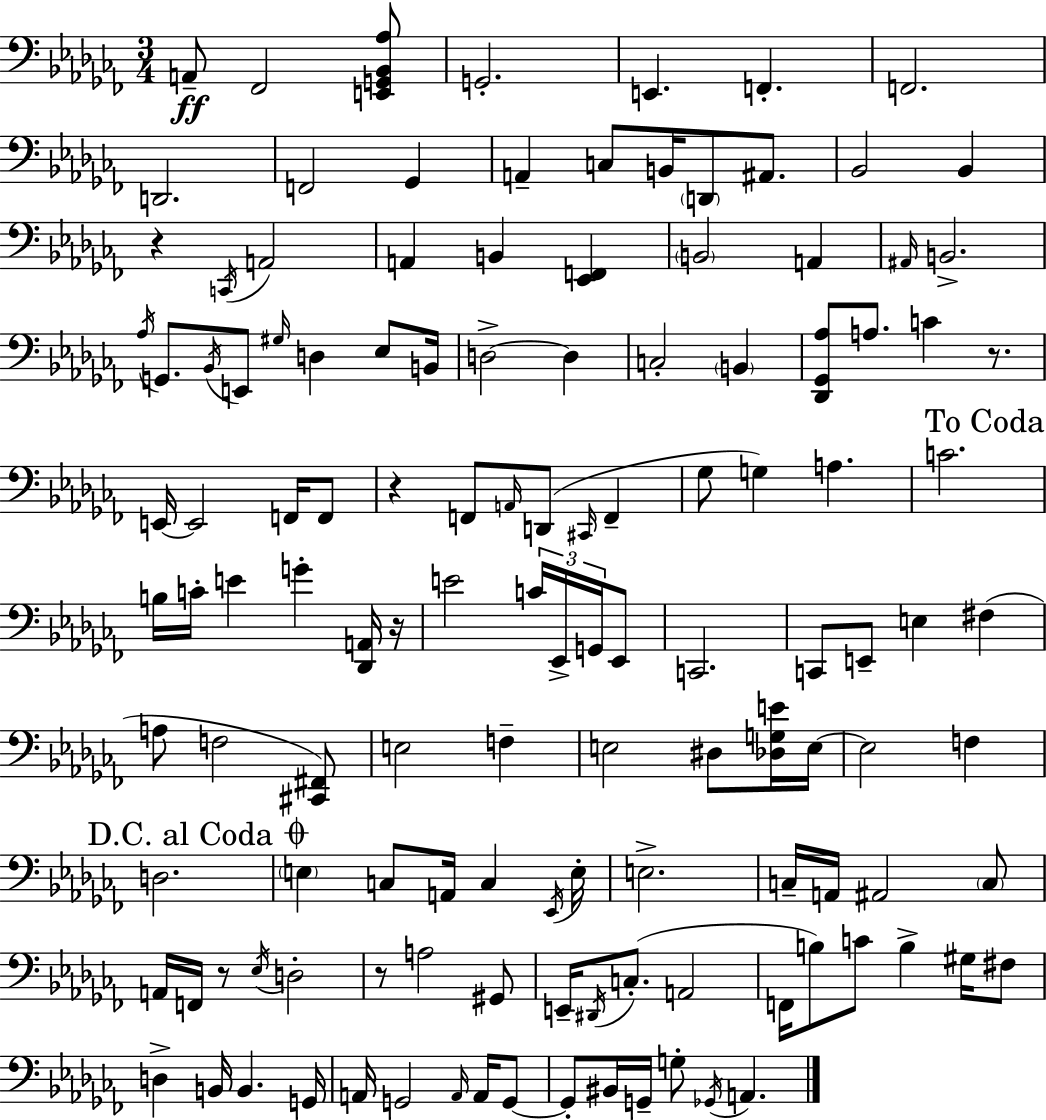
{
  \clef bass
  \numericTimeSignature
  \time 3/4
  \key aes \minor
  a,8--\ff fes,2 <e, g, bes, aes>8 | g,2.-. | e,4. f,4.-. | f,2. | \break d,2. | f,2 ges,4 | a,4-- c8 b,16 \parenthesize d,8 ais,8. | bes,2 bes,4 | \break r4 \acciaccatura { c,16 } a,2 | a,4 b,4 <ees, f,>4 | \parenthesize b,2 a,4 | \grace { ais,16 } b,2.-> | \break \acciaccatura { aes16 } g,8. \acciaccatura { bes,16 } e,8 \grace { gis16 } d4 ees8 b,16 | d2->~ d4 | c2-. \parenthesize b,4 | <des, ges, aes>8 a8. c'4 r8. | \break e,16~ e,2 f,16 f,8 | r4 f,8 \grace { a,16 }( d,8 \grace { cis,16 } f,4-- | ges8 g4) a4. | c'2. | \break \once \override Score.RehearsalMark.break-visibility = #begin-of-line-invisible \once \override Score.RehearsalMark.self-alignment-X = #RIGHT \mark "To Coda" b16 c'16-. e'4 g'4-. <des, a,>16 r16 | e'2 \tuplet 3/2 { c'16 ees,16-> g,16 } ees,8 | c,2. | c,8 e,8-- e4 fis4( | \break a8 f2 <cis, fis,>8) | e2 f4-- | e2 dis8 <des g e'>16 e16~ | e2 f4 | \break d2. | \once \override Score.RehearsalMark.break-visibility = #begin-of-line-invisible \once \override Score.RehearsalMark.self-alignment-X = #RIGHT \mark "D.C. al Coda" <>^\markup { \musicglyph "scripts.coda" } \parenthesize e4 c8 a,16 c4 \acciaccatura { ees,16 } e16-. | e2.-> | c16-- a,16 ais,2 \parenthesize c8 | \break a,16 f,16 r8 \acciaccatura { ees16 } d2-. | r8 a2 gis,8 | e,16-- \acciaccatura { dis,16 } c8.-.( a,2 | f,16 b8) c'8 b4-> gis16 fis8 | \break d4-> b,16 b,4. g,16 | a,16 g,2 \grace { a,16 } a,16 g,8~ | g,8-. bis,16 g,16-- g8-. \acciaccatura { ges,16 } a,4. | \bar "|."
}